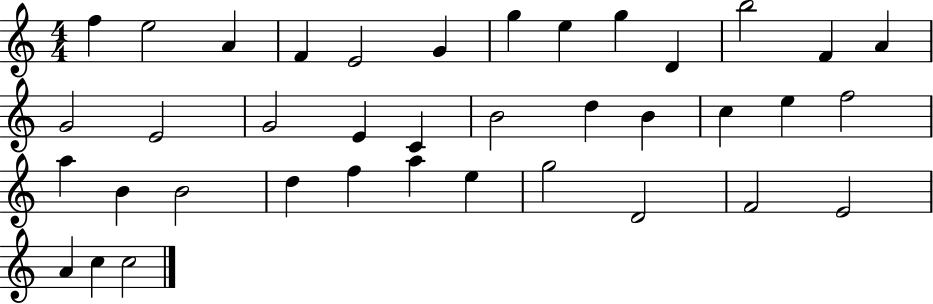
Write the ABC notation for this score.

X:1
T:
M:4/4
L:1/8
K:C
f2 e4 A2 | F2 E4 G2 | g2 e2 g2 D2 | b4 F2 A2 |
G4 E4 | G4 E2 C2 | B4 d2 B2 | c2 e2 f4 |
a2 B2 B4 | d2 f2 a2 e2 | g4 D4 | F4 E4 |
A2 c2 c4 |]